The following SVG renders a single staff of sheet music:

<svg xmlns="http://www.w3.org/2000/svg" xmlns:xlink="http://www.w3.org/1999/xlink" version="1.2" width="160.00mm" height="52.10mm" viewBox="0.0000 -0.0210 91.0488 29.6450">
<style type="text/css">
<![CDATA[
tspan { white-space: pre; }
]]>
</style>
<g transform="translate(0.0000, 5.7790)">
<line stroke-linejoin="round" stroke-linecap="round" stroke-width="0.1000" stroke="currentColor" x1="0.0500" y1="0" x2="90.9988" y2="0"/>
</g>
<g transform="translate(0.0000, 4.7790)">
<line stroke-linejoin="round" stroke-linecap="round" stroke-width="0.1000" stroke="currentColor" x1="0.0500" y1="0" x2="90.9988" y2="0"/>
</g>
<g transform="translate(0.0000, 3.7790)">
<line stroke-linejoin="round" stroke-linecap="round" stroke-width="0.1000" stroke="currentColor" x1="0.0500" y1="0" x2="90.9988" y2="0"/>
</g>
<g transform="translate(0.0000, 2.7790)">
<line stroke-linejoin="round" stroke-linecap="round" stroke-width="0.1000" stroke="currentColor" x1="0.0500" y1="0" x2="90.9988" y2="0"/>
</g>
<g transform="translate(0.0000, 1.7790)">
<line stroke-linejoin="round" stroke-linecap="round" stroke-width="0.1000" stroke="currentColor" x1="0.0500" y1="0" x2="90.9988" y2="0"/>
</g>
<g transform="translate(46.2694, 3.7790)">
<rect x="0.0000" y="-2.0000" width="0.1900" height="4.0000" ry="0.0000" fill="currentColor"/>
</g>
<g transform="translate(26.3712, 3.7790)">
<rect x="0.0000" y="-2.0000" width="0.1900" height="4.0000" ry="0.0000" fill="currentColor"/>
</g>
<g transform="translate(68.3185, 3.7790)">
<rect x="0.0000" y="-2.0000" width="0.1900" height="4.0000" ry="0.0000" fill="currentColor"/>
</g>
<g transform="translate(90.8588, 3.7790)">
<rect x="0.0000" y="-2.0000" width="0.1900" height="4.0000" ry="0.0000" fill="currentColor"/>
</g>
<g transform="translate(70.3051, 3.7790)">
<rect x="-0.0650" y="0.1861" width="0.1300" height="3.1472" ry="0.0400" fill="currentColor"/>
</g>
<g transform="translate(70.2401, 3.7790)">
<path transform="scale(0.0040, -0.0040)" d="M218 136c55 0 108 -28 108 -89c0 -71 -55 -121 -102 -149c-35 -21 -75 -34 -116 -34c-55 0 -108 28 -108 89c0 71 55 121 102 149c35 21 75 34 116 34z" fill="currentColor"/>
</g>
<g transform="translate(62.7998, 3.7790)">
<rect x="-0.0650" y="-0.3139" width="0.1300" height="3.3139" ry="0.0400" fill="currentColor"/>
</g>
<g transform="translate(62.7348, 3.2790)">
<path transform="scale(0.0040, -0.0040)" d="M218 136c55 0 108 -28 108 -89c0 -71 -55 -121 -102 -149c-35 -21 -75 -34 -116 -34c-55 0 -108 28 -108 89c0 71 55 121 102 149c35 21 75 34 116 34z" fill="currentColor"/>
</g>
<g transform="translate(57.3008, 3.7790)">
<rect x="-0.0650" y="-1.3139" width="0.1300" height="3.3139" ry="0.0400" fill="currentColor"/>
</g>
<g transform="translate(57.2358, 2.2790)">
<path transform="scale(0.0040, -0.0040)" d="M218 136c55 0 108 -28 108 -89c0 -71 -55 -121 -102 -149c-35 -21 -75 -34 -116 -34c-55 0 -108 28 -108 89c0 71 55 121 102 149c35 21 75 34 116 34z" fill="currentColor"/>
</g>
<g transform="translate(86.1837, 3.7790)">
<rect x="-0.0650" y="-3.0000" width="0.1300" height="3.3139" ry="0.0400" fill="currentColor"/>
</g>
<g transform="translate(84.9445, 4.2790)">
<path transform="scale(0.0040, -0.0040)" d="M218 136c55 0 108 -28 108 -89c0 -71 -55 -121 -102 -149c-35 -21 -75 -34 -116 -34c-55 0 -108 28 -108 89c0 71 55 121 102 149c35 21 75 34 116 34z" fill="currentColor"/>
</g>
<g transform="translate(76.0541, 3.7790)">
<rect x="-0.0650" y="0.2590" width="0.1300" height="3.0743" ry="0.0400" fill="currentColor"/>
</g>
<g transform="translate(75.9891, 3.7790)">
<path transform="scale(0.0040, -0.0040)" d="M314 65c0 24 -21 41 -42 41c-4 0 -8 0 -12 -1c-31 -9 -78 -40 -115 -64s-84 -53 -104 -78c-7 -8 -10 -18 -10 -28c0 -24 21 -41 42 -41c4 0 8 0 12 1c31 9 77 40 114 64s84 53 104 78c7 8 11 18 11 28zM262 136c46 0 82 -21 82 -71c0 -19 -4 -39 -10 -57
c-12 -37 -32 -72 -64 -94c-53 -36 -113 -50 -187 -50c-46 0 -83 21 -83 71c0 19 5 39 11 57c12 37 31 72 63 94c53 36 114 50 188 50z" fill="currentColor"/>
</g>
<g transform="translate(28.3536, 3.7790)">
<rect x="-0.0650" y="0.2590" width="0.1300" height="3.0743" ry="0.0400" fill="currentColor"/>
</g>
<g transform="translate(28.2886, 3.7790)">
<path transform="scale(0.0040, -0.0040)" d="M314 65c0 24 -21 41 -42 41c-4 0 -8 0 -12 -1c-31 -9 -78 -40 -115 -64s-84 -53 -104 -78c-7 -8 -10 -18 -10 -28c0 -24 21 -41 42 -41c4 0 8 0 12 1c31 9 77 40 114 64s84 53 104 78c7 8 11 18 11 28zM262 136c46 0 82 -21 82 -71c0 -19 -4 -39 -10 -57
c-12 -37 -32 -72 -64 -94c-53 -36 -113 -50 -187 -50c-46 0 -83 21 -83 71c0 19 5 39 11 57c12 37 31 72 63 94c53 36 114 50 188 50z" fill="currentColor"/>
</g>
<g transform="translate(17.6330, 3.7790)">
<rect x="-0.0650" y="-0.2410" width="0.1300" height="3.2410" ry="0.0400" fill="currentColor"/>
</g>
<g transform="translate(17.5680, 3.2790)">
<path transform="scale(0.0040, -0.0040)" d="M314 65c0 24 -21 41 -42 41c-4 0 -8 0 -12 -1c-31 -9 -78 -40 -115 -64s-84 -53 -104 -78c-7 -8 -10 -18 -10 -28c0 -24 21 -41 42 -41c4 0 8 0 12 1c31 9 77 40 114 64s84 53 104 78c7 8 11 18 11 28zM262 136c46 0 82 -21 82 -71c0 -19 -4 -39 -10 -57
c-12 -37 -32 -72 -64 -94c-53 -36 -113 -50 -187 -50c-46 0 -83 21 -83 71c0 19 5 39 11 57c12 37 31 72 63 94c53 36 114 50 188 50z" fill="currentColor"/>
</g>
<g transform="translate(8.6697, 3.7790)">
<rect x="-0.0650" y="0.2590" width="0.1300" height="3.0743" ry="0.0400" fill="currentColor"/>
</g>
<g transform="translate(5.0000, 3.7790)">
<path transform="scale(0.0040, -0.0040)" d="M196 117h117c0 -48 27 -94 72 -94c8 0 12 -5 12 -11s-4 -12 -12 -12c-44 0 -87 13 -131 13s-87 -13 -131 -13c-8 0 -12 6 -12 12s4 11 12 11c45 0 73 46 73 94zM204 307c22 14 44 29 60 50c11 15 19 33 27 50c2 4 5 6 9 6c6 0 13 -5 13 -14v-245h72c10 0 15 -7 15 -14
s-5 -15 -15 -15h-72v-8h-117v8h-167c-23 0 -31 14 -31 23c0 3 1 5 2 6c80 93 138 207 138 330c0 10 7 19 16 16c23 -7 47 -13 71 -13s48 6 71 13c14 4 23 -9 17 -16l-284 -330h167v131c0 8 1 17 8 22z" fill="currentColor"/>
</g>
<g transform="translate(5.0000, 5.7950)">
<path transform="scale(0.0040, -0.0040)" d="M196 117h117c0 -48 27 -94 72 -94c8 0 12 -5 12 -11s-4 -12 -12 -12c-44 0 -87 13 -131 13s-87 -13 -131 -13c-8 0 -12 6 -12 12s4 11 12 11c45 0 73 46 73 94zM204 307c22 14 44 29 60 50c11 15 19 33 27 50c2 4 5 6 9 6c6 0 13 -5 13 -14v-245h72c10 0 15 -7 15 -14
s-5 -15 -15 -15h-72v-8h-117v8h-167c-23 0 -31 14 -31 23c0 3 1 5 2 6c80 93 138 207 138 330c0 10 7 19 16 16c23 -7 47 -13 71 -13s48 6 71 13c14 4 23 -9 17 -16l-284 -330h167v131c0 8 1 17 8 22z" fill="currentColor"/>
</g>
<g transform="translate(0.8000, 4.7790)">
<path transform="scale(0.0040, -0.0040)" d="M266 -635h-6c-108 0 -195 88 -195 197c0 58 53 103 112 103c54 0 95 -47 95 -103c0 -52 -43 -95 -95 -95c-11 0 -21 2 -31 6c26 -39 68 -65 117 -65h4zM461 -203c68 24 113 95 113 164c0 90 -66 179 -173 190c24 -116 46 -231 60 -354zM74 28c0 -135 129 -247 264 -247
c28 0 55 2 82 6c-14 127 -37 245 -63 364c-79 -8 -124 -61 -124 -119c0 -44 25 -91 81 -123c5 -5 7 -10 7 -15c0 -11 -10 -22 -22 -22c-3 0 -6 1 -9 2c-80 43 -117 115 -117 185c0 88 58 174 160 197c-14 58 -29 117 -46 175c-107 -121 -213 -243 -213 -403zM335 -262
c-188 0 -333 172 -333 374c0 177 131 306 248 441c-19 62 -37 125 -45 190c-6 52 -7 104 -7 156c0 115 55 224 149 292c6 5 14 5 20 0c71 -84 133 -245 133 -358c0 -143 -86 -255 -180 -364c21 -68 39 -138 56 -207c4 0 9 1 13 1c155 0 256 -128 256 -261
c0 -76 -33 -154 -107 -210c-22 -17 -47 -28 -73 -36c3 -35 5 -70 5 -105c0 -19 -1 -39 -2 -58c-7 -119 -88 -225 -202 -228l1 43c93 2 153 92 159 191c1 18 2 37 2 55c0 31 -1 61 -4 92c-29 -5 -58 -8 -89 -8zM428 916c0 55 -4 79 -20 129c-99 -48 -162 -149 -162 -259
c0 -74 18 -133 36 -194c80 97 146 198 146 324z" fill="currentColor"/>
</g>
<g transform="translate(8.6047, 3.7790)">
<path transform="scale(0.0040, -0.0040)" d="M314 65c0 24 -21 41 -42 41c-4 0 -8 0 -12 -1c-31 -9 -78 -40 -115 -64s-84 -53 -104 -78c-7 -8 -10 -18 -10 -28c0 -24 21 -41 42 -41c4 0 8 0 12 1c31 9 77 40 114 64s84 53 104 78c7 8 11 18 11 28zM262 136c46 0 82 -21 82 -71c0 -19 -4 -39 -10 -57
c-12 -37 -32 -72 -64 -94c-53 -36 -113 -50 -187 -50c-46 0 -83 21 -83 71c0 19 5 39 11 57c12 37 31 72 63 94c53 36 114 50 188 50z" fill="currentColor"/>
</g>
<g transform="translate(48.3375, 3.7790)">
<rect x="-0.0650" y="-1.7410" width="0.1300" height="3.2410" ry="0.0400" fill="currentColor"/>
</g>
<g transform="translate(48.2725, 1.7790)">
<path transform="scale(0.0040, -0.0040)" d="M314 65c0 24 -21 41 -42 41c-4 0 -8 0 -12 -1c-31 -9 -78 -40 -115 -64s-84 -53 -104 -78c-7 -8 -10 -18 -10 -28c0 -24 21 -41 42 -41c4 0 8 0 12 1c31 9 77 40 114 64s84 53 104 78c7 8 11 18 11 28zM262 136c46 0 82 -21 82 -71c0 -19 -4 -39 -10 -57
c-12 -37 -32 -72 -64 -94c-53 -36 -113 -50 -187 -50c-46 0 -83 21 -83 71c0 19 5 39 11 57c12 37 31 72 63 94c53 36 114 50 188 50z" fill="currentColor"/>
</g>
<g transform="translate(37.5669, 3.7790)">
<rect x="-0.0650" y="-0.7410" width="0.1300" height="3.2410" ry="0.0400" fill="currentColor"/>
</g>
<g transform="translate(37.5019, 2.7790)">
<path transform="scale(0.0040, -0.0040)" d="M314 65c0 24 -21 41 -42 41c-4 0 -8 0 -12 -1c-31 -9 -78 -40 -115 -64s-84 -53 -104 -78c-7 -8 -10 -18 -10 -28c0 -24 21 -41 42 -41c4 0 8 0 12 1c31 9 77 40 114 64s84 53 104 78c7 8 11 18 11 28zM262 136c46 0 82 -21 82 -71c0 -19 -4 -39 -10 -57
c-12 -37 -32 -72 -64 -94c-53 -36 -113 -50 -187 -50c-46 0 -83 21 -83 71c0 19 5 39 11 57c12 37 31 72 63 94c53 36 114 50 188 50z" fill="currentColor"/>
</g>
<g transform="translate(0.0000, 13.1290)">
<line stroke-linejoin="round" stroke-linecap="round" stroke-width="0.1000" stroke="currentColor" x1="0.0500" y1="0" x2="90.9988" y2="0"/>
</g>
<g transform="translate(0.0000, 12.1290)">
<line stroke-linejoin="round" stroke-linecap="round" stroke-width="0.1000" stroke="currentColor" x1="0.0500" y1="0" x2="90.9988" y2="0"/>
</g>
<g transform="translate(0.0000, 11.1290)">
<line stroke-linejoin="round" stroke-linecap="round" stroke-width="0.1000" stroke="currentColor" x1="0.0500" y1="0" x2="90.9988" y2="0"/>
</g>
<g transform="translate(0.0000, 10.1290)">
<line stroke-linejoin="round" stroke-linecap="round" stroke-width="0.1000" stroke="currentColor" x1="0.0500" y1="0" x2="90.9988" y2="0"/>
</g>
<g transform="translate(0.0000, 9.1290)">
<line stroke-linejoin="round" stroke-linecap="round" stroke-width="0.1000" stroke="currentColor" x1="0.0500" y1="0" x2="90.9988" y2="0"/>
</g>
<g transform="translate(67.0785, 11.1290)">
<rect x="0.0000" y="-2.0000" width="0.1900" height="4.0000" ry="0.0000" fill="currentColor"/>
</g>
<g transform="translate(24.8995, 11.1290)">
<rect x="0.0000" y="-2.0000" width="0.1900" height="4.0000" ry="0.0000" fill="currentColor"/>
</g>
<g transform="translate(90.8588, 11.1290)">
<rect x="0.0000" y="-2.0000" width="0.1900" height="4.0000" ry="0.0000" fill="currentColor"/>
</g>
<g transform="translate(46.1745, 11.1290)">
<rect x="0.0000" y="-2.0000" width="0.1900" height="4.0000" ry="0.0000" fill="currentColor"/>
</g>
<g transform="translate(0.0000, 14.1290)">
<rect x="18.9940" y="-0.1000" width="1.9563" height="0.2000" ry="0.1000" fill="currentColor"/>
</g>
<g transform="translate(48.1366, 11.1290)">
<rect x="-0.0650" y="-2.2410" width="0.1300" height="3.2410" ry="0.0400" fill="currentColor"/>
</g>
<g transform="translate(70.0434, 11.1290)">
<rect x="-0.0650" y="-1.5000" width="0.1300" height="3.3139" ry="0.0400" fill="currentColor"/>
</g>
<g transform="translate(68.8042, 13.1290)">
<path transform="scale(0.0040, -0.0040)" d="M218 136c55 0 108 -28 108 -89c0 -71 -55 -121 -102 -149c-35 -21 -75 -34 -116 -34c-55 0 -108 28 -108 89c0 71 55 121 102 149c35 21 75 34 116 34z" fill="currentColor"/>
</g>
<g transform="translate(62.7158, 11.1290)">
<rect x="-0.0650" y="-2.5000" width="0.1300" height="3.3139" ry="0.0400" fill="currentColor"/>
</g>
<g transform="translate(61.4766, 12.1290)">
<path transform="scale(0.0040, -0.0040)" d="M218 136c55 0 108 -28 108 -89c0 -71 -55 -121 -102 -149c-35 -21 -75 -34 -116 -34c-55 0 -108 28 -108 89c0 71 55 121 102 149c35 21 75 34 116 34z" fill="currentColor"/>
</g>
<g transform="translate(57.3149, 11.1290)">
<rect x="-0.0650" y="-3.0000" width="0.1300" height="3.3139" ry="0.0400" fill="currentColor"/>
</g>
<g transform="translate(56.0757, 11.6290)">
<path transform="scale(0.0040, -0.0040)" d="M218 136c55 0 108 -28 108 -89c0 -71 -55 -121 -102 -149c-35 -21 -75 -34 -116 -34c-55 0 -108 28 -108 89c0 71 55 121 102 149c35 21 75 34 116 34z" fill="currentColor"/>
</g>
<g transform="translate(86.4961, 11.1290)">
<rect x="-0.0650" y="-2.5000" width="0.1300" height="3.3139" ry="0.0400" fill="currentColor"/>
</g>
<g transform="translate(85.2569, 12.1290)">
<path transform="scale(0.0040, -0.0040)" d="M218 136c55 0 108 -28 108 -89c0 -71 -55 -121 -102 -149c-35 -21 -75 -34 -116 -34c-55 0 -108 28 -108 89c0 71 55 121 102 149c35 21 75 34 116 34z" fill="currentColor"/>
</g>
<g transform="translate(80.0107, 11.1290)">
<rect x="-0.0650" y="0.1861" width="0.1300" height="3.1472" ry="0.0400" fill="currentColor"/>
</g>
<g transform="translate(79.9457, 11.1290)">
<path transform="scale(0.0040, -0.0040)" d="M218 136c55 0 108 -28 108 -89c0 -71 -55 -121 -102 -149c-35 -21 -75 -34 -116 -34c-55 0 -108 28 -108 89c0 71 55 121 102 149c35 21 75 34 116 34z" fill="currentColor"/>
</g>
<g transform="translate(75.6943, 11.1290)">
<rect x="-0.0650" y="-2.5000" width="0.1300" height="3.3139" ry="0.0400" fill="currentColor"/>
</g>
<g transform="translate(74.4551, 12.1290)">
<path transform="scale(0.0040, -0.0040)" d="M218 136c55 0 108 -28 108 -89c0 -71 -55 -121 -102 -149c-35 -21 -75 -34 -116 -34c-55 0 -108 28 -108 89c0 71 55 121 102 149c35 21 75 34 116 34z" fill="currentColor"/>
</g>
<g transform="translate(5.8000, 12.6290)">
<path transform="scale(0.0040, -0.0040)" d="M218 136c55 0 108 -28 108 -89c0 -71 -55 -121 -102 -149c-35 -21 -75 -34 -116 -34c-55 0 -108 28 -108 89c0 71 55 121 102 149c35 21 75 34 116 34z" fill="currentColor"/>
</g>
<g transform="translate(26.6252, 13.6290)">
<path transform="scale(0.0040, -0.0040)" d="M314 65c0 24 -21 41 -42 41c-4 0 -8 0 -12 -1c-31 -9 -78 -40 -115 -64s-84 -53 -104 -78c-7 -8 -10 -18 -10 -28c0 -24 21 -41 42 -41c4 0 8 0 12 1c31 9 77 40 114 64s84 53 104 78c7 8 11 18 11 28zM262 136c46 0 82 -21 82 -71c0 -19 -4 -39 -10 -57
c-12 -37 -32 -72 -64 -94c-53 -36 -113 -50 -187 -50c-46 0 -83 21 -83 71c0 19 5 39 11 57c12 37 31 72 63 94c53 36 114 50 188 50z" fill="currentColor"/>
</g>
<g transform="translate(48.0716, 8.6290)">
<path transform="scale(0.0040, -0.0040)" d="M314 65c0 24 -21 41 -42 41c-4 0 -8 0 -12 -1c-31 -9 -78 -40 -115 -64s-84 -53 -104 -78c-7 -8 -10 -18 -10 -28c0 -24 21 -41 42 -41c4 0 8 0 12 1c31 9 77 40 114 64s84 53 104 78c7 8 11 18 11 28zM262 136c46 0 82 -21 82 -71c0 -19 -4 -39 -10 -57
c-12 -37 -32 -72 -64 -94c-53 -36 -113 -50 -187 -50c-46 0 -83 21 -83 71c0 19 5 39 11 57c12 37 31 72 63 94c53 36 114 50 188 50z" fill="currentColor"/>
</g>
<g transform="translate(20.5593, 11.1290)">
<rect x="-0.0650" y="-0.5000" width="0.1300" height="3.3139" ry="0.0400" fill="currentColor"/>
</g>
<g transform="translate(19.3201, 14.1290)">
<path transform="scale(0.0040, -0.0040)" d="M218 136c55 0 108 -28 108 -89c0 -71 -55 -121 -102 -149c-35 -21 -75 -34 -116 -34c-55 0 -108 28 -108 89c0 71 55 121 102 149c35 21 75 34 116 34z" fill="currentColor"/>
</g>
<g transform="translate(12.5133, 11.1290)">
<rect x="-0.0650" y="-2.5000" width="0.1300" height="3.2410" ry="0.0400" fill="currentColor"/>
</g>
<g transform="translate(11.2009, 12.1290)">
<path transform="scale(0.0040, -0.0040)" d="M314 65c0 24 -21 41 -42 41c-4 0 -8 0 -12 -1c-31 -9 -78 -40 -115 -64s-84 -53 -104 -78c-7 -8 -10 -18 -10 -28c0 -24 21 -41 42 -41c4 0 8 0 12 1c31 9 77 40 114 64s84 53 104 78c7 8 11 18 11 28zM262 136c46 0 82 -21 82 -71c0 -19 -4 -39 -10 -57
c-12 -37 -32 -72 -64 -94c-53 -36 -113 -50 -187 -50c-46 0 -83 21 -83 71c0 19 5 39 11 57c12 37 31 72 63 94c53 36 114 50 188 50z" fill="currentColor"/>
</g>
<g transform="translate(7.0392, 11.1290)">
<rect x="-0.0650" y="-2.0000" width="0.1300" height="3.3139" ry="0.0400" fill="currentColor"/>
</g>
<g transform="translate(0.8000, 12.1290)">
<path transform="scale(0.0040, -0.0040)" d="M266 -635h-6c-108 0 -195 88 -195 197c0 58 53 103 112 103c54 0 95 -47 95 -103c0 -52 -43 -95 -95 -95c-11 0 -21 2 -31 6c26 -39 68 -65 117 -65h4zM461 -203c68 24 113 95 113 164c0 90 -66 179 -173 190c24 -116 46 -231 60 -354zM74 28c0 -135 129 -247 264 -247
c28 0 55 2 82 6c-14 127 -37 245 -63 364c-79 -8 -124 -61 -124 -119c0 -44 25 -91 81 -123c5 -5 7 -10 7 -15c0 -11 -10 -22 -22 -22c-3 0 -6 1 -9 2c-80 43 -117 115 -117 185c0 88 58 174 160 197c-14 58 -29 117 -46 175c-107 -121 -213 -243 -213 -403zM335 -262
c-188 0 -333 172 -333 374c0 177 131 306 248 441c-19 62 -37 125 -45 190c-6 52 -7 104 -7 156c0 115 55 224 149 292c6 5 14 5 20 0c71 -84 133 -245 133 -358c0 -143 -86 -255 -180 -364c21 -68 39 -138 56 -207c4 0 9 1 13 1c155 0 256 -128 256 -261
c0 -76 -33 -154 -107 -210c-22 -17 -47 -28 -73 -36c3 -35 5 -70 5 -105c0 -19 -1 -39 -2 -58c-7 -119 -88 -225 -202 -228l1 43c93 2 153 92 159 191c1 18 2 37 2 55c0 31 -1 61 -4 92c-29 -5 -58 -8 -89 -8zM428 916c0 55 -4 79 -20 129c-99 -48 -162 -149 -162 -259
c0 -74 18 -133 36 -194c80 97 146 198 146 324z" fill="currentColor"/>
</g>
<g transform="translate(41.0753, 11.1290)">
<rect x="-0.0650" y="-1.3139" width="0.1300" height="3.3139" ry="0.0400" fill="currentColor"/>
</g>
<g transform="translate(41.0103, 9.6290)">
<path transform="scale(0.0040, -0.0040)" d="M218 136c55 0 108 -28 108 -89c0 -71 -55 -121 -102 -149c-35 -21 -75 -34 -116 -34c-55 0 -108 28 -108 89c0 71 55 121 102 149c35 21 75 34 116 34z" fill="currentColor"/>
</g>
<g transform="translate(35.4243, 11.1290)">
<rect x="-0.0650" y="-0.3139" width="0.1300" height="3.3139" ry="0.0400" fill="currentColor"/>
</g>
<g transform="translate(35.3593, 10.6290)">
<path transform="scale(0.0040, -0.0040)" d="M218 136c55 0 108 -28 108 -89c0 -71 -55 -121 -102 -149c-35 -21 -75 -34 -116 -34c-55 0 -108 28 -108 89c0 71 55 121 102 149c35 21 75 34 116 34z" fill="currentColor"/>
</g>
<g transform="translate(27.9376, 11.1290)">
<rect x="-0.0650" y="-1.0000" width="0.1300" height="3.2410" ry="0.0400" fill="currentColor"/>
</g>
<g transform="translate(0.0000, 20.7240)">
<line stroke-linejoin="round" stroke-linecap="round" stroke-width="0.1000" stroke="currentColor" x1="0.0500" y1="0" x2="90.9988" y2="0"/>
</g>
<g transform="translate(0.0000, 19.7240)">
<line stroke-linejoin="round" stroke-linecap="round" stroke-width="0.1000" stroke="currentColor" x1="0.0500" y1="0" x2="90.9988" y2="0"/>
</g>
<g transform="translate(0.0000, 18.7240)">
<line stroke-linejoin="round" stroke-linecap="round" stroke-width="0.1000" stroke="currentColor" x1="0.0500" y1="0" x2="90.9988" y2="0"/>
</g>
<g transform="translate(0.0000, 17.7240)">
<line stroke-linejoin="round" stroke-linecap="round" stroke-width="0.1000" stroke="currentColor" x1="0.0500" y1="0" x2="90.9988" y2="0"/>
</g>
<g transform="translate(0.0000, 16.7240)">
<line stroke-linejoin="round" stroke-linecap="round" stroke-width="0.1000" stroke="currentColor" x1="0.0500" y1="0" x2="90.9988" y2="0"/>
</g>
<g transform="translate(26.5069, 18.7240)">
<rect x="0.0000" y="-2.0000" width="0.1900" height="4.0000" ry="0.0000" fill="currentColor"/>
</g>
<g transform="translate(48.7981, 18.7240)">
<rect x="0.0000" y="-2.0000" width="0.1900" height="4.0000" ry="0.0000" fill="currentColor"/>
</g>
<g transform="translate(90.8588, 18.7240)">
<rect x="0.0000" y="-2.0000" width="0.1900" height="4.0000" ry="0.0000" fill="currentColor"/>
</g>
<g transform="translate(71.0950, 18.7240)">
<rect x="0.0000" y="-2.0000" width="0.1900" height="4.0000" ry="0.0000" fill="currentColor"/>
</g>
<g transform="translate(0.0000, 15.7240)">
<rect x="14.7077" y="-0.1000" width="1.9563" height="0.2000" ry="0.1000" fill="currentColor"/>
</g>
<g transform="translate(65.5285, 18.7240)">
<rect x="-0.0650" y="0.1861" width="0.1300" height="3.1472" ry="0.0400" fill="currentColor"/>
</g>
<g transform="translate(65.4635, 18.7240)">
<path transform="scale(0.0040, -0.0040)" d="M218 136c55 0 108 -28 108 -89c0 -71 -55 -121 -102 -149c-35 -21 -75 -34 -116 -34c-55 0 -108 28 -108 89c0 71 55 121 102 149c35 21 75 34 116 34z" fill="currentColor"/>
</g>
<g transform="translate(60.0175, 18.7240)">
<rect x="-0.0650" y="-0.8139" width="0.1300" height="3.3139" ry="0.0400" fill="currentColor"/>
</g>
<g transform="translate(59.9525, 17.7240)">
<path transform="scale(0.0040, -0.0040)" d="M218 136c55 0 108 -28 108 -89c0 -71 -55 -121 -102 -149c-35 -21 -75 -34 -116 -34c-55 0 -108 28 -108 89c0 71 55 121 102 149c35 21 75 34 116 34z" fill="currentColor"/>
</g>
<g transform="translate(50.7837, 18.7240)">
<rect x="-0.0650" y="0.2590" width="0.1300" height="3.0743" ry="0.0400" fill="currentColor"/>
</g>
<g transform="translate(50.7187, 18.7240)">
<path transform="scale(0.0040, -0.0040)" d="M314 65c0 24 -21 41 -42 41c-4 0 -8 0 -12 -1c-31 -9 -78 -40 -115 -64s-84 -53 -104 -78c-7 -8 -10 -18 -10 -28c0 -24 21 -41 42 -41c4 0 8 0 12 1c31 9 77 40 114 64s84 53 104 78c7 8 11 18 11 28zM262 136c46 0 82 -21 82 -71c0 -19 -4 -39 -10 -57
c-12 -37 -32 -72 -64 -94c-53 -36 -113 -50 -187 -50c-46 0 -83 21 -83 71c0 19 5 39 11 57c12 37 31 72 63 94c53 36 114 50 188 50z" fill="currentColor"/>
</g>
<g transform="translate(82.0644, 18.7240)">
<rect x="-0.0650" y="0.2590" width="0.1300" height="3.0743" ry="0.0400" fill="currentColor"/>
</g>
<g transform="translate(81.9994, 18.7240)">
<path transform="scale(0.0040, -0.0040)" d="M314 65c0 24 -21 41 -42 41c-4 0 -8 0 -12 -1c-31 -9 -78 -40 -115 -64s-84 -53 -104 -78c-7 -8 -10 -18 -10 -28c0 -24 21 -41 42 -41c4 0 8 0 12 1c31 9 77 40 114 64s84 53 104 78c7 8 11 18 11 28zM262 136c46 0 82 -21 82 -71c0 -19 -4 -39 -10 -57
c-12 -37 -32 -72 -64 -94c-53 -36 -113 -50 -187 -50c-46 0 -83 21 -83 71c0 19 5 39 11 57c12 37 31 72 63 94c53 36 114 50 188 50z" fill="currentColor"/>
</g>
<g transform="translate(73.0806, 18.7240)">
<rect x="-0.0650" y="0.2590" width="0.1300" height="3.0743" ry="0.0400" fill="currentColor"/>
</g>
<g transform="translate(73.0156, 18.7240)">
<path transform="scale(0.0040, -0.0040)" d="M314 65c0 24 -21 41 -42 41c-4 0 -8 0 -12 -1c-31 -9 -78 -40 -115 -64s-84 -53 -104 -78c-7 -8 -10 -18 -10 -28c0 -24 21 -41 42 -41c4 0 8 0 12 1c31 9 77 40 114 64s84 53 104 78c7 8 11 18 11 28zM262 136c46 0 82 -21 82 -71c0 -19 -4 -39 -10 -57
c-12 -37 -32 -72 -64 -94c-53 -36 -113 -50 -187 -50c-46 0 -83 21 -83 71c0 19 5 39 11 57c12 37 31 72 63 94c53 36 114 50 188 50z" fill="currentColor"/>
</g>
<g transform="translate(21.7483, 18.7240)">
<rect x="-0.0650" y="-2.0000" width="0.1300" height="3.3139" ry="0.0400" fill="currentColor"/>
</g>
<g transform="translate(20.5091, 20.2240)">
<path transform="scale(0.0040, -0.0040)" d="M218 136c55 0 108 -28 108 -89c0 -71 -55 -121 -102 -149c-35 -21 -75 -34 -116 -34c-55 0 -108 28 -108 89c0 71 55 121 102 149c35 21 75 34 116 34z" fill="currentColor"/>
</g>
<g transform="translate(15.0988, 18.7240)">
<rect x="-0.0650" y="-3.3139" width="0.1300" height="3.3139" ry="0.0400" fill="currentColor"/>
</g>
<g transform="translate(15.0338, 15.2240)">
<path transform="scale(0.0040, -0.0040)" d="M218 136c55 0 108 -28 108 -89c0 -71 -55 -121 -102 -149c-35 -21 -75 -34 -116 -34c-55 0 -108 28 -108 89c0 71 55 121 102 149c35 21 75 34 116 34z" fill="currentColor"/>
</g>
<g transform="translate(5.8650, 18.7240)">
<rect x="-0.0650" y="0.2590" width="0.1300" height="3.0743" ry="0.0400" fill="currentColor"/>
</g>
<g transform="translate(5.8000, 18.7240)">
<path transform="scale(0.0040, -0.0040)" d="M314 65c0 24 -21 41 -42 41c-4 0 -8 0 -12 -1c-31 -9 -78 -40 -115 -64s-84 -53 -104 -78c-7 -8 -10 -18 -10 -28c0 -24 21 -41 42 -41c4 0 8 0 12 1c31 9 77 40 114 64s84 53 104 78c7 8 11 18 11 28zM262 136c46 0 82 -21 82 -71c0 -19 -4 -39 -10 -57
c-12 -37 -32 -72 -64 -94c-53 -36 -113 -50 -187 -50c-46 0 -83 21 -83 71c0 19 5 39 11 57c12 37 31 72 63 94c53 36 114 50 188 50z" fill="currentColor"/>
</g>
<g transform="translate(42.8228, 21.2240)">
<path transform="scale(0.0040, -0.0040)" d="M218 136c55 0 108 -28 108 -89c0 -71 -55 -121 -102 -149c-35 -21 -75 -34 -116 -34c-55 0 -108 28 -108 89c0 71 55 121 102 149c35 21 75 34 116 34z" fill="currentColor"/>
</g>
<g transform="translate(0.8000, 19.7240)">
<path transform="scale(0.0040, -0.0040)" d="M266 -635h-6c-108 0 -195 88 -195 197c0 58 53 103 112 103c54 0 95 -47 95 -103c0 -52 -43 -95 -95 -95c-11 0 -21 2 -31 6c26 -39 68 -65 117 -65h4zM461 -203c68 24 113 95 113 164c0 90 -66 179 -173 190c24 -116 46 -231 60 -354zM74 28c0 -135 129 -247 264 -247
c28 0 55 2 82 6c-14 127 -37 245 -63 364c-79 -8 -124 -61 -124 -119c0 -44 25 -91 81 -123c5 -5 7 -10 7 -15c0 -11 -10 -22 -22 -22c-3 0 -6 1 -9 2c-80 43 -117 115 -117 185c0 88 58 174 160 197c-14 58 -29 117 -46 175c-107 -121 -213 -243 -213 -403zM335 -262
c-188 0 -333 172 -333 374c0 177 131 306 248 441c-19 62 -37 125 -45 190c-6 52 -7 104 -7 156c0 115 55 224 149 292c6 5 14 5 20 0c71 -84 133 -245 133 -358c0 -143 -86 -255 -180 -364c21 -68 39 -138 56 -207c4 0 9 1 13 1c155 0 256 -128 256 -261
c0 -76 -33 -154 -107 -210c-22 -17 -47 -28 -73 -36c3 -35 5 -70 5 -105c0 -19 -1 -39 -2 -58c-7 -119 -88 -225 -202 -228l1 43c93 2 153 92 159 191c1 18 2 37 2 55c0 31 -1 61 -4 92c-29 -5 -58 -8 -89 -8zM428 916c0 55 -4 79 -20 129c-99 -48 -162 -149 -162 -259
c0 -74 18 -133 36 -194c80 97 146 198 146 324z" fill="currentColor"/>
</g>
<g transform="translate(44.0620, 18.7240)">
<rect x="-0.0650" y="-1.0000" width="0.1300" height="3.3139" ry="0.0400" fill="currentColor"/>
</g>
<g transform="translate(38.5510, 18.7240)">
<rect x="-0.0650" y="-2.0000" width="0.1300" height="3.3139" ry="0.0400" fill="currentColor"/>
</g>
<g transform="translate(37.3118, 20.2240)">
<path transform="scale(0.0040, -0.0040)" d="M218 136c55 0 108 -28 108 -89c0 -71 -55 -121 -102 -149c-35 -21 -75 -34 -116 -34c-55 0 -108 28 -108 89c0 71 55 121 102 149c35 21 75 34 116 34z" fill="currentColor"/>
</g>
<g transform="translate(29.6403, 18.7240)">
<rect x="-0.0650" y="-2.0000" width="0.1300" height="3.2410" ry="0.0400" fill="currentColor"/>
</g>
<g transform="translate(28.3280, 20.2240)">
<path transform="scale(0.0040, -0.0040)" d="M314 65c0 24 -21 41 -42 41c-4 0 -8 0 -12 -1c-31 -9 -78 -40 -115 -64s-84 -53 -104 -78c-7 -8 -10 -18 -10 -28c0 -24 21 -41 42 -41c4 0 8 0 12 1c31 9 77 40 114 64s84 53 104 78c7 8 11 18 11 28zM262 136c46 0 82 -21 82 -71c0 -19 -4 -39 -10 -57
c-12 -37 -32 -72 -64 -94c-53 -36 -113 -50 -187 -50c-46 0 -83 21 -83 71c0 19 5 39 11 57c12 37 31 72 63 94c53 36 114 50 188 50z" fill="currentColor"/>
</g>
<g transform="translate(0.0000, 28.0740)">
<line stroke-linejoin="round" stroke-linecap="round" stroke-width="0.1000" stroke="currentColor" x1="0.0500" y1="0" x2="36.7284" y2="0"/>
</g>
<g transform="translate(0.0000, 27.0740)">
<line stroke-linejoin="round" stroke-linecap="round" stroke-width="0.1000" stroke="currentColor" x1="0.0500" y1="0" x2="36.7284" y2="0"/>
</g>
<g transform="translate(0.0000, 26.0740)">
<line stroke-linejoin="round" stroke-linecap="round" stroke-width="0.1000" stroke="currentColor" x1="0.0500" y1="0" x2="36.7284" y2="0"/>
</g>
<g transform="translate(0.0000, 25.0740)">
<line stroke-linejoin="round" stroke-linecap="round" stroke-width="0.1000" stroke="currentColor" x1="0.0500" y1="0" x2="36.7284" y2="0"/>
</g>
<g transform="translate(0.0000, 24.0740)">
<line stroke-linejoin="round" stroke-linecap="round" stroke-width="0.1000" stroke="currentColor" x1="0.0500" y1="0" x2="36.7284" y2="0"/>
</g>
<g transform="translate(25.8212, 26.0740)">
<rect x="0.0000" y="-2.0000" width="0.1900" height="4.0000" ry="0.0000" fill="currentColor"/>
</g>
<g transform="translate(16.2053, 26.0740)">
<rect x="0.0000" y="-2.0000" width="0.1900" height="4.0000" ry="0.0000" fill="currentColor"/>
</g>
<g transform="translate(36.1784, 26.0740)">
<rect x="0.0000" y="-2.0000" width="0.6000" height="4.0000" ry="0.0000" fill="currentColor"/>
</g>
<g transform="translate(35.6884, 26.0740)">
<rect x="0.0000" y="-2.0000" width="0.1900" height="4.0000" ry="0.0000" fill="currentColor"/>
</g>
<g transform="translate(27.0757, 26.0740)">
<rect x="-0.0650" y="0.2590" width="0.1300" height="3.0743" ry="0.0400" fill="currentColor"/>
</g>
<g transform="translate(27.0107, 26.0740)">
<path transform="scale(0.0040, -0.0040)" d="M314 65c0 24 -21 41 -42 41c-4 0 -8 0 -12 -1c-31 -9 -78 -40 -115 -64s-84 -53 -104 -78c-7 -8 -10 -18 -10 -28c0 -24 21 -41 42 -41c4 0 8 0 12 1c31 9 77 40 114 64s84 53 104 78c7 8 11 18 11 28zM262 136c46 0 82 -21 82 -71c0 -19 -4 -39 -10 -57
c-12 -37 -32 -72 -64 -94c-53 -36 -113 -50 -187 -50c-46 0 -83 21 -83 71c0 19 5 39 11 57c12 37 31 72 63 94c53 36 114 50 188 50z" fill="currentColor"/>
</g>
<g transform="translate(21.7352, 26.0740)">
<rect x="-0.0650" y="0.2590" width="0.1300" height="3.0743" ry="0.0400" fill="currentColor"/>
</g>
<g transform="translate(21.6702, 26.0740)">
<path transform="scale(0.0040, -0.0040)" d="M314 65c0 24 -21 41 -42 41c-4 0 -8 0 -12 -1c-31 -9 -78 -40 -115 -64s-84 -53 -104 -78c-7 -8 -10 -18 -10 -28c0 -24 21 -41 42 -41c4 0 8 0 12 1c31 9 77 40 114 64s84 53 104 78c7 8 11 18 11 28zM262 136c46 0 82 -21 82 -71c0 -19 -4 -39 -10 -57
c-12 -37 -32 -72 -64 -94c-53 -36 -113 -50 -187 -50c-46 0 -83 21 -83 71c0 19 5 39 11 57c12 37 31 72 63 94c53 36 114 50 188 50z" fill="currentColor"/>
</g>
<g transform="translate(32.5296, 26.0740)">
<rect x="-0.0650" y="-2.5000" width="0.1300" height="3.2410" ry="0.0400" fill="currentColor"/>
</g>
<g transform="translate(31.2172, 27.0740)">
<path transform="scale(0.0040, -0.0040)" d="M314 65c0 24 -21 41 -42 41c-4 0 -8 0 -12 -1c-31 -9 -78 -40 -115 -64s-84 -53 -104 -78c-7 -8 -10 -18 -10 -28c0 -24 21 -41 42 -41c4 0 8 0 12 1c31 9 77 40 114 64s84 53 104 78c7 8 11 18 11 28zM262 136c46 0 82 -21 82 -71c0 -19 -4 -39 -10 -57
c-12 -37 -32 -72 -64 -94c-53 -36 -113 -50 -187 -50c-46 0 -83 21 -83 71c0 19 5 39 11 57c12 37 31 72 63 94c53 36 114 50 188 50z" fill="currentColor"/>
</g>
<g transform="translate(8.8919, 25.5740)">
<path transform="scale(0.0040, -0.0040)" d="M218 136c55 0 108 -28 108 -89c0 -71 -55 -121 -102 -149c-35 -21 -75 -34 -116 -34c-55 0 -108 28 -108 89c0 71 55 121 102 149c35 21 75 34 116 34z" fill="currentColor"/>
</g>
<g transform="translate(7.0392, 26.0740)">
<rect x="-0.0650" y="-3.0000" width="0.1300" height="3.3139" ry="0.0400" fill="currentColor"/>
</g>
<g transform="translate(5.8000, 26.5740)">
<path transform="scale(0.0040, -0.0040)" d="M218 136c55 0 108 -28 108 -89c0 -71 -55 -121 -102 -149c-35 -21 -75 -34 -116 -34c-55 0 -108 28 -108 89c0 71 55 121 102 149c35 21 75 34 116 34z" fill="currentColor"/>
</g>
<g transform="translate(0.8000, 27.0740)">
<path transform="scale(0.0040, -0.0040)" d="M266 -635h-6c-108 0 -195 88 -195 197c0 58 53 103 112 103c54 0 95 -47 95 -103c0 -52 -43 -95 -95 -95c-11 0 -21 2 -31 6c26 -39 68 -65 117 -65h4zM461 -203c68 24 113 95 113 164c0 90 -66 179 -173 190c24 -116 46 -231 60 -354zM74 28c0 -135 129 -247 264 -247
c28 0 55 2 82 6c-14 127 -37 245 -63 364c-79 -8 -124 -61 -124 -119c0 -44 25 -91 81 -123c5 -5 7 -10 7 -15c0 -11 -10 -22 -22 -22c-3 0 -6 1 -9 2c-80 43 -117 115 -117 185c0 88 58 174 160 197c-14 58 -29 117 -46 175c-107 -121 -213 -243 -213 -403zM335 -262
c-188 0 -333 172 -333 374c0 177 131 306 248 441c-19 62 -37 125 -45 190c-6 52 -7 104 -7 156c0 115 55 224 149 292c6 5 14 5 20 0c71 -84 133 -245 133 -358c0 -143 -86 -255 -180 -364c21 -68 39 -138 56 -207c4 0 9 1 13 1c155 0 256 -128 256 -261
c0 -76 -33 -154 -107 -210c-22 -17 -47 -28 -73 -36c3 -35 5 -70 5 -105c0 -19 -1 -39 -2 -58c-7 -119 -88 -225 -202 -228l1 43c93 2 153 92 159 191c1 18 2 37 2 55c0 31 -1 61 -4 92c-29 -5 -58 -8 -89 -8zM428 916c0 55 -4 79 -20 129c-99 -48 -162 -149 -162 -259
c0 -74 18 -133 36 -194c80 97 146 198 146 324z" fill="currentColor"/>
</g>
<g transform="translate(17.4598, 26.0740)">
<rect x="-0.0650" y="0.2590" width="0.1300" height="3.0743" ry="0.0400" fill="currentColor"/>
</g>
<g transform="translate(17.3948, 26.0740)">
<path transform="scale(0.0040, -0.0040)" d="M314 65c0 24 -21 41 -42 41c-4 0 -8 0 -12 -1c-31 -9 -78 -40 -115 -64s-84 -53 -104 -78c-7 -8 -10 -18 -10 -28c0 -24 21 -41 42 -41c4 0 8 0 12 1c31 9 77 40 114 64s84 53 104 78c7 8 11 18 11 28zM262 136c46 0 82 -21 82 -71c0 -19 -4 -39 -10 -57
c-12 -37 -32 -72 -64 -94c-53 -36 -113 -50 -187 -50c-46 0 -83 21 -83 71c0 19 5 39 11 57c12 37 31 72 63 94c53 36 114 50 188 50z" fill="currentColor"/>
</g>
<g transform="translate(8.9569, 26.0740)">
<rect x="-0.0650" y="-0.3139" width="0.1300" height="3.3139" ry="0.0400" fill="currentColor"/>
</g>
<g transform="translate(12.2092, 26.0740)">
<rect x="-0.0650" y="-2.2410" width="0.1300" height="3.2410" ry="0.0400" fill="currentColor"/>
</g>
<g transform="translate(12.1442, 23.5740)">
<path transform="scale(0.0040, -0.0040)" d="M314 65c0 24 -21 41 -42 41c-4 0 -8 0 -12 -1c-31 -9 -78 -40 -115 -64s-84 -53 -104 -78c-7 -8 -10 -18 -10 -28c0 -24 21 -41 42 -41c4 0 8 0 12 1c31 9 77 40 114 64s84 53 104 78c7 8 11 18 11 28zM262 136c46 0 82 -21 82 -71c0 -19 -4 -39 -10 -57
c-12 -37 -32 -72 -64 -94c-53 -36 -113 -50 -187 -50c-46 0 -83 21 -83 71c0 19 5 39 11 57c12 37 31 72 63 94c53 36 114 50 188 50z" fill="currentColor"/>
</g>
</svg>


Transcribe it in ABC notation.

X:1
T:
M:4/4
L:1/8
K:C
B4 c4 | B4 d4 | f4 e2 c2 | B2 B4 A2 |
F2 G4 C2 | D4 c2 e2 | g4 A2 G2 | E2 G2 B2 G2 |
B4 b2 F2 | F4 F2 D2 | B4 d2 B2 | B4 B4 |
A2 c2 g4 | B4 B4 | B4 G4 |]